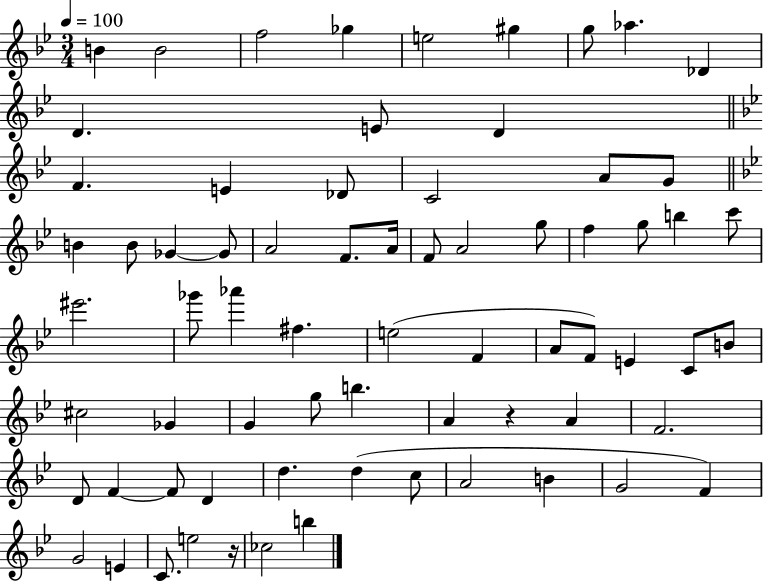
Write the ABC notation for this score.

X:1
T:
M:3/4
L:1/8
Q:1/4=100
K:Bb
=B2 =B4 | f4 _g2 | =e4 ^g2 | g _a3 _D2 |
D3 =E D2 ||
K:Bb
F3 =E2 _D | C4 A G ||
K:Gm
=B2 =B _G2- _G | A4 F3/2 A/2 | F A4 g | f2 g =b2 c' |
^e'6 | _g' _a'2 ^f3 | (=e4 F2 | A F) =E2 C =B |
^c4 _G2 | G2 g =b3 | A2 z2 A2 | F6 |
D F2- F D2 | d3 (d2 c | A4 =B2 | G4 F2) |
G4 =E2 | C3/2 =e4 z/2 | _c4 =b2 |]